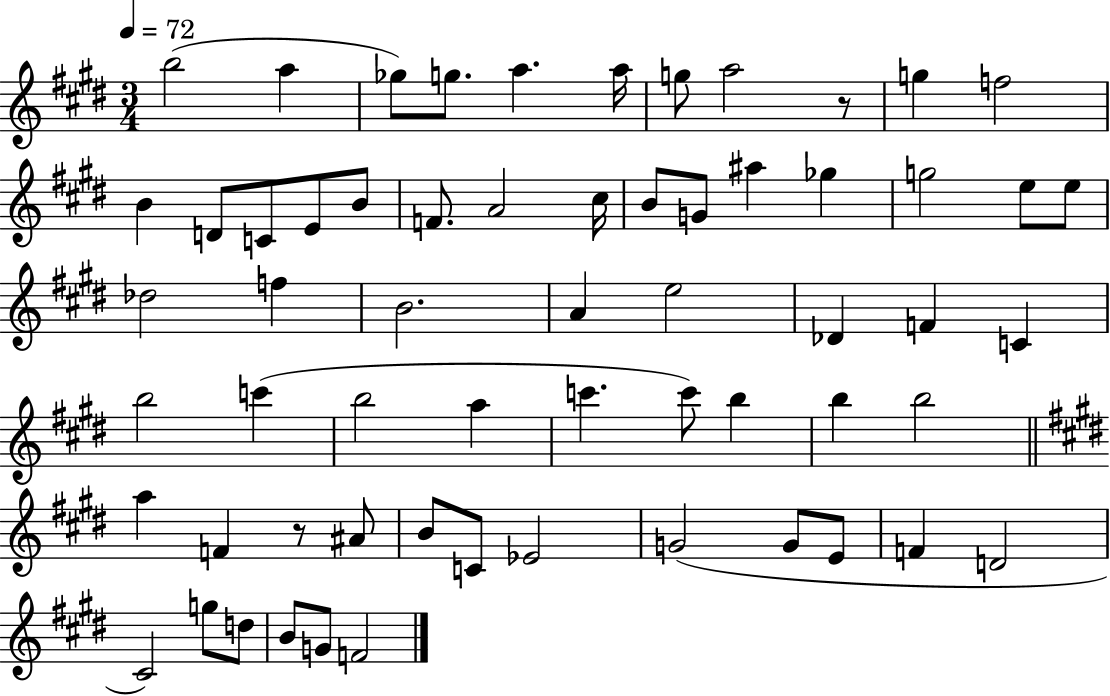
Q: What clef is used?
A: treble